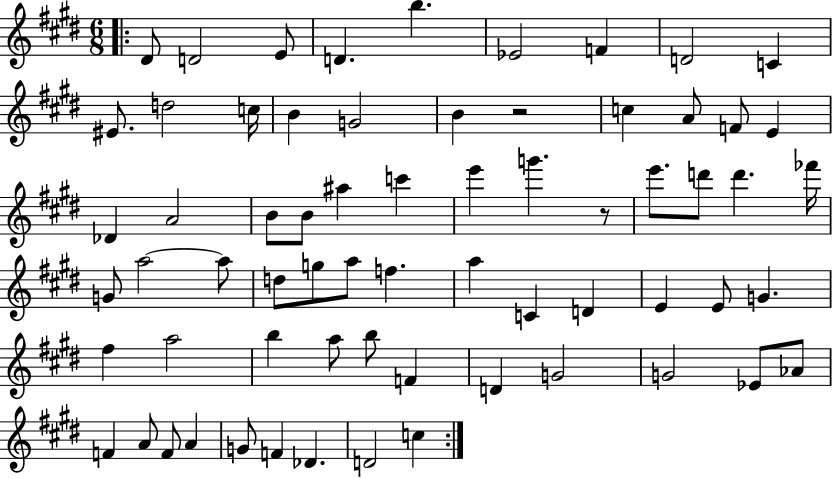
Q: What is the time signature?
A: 6/8